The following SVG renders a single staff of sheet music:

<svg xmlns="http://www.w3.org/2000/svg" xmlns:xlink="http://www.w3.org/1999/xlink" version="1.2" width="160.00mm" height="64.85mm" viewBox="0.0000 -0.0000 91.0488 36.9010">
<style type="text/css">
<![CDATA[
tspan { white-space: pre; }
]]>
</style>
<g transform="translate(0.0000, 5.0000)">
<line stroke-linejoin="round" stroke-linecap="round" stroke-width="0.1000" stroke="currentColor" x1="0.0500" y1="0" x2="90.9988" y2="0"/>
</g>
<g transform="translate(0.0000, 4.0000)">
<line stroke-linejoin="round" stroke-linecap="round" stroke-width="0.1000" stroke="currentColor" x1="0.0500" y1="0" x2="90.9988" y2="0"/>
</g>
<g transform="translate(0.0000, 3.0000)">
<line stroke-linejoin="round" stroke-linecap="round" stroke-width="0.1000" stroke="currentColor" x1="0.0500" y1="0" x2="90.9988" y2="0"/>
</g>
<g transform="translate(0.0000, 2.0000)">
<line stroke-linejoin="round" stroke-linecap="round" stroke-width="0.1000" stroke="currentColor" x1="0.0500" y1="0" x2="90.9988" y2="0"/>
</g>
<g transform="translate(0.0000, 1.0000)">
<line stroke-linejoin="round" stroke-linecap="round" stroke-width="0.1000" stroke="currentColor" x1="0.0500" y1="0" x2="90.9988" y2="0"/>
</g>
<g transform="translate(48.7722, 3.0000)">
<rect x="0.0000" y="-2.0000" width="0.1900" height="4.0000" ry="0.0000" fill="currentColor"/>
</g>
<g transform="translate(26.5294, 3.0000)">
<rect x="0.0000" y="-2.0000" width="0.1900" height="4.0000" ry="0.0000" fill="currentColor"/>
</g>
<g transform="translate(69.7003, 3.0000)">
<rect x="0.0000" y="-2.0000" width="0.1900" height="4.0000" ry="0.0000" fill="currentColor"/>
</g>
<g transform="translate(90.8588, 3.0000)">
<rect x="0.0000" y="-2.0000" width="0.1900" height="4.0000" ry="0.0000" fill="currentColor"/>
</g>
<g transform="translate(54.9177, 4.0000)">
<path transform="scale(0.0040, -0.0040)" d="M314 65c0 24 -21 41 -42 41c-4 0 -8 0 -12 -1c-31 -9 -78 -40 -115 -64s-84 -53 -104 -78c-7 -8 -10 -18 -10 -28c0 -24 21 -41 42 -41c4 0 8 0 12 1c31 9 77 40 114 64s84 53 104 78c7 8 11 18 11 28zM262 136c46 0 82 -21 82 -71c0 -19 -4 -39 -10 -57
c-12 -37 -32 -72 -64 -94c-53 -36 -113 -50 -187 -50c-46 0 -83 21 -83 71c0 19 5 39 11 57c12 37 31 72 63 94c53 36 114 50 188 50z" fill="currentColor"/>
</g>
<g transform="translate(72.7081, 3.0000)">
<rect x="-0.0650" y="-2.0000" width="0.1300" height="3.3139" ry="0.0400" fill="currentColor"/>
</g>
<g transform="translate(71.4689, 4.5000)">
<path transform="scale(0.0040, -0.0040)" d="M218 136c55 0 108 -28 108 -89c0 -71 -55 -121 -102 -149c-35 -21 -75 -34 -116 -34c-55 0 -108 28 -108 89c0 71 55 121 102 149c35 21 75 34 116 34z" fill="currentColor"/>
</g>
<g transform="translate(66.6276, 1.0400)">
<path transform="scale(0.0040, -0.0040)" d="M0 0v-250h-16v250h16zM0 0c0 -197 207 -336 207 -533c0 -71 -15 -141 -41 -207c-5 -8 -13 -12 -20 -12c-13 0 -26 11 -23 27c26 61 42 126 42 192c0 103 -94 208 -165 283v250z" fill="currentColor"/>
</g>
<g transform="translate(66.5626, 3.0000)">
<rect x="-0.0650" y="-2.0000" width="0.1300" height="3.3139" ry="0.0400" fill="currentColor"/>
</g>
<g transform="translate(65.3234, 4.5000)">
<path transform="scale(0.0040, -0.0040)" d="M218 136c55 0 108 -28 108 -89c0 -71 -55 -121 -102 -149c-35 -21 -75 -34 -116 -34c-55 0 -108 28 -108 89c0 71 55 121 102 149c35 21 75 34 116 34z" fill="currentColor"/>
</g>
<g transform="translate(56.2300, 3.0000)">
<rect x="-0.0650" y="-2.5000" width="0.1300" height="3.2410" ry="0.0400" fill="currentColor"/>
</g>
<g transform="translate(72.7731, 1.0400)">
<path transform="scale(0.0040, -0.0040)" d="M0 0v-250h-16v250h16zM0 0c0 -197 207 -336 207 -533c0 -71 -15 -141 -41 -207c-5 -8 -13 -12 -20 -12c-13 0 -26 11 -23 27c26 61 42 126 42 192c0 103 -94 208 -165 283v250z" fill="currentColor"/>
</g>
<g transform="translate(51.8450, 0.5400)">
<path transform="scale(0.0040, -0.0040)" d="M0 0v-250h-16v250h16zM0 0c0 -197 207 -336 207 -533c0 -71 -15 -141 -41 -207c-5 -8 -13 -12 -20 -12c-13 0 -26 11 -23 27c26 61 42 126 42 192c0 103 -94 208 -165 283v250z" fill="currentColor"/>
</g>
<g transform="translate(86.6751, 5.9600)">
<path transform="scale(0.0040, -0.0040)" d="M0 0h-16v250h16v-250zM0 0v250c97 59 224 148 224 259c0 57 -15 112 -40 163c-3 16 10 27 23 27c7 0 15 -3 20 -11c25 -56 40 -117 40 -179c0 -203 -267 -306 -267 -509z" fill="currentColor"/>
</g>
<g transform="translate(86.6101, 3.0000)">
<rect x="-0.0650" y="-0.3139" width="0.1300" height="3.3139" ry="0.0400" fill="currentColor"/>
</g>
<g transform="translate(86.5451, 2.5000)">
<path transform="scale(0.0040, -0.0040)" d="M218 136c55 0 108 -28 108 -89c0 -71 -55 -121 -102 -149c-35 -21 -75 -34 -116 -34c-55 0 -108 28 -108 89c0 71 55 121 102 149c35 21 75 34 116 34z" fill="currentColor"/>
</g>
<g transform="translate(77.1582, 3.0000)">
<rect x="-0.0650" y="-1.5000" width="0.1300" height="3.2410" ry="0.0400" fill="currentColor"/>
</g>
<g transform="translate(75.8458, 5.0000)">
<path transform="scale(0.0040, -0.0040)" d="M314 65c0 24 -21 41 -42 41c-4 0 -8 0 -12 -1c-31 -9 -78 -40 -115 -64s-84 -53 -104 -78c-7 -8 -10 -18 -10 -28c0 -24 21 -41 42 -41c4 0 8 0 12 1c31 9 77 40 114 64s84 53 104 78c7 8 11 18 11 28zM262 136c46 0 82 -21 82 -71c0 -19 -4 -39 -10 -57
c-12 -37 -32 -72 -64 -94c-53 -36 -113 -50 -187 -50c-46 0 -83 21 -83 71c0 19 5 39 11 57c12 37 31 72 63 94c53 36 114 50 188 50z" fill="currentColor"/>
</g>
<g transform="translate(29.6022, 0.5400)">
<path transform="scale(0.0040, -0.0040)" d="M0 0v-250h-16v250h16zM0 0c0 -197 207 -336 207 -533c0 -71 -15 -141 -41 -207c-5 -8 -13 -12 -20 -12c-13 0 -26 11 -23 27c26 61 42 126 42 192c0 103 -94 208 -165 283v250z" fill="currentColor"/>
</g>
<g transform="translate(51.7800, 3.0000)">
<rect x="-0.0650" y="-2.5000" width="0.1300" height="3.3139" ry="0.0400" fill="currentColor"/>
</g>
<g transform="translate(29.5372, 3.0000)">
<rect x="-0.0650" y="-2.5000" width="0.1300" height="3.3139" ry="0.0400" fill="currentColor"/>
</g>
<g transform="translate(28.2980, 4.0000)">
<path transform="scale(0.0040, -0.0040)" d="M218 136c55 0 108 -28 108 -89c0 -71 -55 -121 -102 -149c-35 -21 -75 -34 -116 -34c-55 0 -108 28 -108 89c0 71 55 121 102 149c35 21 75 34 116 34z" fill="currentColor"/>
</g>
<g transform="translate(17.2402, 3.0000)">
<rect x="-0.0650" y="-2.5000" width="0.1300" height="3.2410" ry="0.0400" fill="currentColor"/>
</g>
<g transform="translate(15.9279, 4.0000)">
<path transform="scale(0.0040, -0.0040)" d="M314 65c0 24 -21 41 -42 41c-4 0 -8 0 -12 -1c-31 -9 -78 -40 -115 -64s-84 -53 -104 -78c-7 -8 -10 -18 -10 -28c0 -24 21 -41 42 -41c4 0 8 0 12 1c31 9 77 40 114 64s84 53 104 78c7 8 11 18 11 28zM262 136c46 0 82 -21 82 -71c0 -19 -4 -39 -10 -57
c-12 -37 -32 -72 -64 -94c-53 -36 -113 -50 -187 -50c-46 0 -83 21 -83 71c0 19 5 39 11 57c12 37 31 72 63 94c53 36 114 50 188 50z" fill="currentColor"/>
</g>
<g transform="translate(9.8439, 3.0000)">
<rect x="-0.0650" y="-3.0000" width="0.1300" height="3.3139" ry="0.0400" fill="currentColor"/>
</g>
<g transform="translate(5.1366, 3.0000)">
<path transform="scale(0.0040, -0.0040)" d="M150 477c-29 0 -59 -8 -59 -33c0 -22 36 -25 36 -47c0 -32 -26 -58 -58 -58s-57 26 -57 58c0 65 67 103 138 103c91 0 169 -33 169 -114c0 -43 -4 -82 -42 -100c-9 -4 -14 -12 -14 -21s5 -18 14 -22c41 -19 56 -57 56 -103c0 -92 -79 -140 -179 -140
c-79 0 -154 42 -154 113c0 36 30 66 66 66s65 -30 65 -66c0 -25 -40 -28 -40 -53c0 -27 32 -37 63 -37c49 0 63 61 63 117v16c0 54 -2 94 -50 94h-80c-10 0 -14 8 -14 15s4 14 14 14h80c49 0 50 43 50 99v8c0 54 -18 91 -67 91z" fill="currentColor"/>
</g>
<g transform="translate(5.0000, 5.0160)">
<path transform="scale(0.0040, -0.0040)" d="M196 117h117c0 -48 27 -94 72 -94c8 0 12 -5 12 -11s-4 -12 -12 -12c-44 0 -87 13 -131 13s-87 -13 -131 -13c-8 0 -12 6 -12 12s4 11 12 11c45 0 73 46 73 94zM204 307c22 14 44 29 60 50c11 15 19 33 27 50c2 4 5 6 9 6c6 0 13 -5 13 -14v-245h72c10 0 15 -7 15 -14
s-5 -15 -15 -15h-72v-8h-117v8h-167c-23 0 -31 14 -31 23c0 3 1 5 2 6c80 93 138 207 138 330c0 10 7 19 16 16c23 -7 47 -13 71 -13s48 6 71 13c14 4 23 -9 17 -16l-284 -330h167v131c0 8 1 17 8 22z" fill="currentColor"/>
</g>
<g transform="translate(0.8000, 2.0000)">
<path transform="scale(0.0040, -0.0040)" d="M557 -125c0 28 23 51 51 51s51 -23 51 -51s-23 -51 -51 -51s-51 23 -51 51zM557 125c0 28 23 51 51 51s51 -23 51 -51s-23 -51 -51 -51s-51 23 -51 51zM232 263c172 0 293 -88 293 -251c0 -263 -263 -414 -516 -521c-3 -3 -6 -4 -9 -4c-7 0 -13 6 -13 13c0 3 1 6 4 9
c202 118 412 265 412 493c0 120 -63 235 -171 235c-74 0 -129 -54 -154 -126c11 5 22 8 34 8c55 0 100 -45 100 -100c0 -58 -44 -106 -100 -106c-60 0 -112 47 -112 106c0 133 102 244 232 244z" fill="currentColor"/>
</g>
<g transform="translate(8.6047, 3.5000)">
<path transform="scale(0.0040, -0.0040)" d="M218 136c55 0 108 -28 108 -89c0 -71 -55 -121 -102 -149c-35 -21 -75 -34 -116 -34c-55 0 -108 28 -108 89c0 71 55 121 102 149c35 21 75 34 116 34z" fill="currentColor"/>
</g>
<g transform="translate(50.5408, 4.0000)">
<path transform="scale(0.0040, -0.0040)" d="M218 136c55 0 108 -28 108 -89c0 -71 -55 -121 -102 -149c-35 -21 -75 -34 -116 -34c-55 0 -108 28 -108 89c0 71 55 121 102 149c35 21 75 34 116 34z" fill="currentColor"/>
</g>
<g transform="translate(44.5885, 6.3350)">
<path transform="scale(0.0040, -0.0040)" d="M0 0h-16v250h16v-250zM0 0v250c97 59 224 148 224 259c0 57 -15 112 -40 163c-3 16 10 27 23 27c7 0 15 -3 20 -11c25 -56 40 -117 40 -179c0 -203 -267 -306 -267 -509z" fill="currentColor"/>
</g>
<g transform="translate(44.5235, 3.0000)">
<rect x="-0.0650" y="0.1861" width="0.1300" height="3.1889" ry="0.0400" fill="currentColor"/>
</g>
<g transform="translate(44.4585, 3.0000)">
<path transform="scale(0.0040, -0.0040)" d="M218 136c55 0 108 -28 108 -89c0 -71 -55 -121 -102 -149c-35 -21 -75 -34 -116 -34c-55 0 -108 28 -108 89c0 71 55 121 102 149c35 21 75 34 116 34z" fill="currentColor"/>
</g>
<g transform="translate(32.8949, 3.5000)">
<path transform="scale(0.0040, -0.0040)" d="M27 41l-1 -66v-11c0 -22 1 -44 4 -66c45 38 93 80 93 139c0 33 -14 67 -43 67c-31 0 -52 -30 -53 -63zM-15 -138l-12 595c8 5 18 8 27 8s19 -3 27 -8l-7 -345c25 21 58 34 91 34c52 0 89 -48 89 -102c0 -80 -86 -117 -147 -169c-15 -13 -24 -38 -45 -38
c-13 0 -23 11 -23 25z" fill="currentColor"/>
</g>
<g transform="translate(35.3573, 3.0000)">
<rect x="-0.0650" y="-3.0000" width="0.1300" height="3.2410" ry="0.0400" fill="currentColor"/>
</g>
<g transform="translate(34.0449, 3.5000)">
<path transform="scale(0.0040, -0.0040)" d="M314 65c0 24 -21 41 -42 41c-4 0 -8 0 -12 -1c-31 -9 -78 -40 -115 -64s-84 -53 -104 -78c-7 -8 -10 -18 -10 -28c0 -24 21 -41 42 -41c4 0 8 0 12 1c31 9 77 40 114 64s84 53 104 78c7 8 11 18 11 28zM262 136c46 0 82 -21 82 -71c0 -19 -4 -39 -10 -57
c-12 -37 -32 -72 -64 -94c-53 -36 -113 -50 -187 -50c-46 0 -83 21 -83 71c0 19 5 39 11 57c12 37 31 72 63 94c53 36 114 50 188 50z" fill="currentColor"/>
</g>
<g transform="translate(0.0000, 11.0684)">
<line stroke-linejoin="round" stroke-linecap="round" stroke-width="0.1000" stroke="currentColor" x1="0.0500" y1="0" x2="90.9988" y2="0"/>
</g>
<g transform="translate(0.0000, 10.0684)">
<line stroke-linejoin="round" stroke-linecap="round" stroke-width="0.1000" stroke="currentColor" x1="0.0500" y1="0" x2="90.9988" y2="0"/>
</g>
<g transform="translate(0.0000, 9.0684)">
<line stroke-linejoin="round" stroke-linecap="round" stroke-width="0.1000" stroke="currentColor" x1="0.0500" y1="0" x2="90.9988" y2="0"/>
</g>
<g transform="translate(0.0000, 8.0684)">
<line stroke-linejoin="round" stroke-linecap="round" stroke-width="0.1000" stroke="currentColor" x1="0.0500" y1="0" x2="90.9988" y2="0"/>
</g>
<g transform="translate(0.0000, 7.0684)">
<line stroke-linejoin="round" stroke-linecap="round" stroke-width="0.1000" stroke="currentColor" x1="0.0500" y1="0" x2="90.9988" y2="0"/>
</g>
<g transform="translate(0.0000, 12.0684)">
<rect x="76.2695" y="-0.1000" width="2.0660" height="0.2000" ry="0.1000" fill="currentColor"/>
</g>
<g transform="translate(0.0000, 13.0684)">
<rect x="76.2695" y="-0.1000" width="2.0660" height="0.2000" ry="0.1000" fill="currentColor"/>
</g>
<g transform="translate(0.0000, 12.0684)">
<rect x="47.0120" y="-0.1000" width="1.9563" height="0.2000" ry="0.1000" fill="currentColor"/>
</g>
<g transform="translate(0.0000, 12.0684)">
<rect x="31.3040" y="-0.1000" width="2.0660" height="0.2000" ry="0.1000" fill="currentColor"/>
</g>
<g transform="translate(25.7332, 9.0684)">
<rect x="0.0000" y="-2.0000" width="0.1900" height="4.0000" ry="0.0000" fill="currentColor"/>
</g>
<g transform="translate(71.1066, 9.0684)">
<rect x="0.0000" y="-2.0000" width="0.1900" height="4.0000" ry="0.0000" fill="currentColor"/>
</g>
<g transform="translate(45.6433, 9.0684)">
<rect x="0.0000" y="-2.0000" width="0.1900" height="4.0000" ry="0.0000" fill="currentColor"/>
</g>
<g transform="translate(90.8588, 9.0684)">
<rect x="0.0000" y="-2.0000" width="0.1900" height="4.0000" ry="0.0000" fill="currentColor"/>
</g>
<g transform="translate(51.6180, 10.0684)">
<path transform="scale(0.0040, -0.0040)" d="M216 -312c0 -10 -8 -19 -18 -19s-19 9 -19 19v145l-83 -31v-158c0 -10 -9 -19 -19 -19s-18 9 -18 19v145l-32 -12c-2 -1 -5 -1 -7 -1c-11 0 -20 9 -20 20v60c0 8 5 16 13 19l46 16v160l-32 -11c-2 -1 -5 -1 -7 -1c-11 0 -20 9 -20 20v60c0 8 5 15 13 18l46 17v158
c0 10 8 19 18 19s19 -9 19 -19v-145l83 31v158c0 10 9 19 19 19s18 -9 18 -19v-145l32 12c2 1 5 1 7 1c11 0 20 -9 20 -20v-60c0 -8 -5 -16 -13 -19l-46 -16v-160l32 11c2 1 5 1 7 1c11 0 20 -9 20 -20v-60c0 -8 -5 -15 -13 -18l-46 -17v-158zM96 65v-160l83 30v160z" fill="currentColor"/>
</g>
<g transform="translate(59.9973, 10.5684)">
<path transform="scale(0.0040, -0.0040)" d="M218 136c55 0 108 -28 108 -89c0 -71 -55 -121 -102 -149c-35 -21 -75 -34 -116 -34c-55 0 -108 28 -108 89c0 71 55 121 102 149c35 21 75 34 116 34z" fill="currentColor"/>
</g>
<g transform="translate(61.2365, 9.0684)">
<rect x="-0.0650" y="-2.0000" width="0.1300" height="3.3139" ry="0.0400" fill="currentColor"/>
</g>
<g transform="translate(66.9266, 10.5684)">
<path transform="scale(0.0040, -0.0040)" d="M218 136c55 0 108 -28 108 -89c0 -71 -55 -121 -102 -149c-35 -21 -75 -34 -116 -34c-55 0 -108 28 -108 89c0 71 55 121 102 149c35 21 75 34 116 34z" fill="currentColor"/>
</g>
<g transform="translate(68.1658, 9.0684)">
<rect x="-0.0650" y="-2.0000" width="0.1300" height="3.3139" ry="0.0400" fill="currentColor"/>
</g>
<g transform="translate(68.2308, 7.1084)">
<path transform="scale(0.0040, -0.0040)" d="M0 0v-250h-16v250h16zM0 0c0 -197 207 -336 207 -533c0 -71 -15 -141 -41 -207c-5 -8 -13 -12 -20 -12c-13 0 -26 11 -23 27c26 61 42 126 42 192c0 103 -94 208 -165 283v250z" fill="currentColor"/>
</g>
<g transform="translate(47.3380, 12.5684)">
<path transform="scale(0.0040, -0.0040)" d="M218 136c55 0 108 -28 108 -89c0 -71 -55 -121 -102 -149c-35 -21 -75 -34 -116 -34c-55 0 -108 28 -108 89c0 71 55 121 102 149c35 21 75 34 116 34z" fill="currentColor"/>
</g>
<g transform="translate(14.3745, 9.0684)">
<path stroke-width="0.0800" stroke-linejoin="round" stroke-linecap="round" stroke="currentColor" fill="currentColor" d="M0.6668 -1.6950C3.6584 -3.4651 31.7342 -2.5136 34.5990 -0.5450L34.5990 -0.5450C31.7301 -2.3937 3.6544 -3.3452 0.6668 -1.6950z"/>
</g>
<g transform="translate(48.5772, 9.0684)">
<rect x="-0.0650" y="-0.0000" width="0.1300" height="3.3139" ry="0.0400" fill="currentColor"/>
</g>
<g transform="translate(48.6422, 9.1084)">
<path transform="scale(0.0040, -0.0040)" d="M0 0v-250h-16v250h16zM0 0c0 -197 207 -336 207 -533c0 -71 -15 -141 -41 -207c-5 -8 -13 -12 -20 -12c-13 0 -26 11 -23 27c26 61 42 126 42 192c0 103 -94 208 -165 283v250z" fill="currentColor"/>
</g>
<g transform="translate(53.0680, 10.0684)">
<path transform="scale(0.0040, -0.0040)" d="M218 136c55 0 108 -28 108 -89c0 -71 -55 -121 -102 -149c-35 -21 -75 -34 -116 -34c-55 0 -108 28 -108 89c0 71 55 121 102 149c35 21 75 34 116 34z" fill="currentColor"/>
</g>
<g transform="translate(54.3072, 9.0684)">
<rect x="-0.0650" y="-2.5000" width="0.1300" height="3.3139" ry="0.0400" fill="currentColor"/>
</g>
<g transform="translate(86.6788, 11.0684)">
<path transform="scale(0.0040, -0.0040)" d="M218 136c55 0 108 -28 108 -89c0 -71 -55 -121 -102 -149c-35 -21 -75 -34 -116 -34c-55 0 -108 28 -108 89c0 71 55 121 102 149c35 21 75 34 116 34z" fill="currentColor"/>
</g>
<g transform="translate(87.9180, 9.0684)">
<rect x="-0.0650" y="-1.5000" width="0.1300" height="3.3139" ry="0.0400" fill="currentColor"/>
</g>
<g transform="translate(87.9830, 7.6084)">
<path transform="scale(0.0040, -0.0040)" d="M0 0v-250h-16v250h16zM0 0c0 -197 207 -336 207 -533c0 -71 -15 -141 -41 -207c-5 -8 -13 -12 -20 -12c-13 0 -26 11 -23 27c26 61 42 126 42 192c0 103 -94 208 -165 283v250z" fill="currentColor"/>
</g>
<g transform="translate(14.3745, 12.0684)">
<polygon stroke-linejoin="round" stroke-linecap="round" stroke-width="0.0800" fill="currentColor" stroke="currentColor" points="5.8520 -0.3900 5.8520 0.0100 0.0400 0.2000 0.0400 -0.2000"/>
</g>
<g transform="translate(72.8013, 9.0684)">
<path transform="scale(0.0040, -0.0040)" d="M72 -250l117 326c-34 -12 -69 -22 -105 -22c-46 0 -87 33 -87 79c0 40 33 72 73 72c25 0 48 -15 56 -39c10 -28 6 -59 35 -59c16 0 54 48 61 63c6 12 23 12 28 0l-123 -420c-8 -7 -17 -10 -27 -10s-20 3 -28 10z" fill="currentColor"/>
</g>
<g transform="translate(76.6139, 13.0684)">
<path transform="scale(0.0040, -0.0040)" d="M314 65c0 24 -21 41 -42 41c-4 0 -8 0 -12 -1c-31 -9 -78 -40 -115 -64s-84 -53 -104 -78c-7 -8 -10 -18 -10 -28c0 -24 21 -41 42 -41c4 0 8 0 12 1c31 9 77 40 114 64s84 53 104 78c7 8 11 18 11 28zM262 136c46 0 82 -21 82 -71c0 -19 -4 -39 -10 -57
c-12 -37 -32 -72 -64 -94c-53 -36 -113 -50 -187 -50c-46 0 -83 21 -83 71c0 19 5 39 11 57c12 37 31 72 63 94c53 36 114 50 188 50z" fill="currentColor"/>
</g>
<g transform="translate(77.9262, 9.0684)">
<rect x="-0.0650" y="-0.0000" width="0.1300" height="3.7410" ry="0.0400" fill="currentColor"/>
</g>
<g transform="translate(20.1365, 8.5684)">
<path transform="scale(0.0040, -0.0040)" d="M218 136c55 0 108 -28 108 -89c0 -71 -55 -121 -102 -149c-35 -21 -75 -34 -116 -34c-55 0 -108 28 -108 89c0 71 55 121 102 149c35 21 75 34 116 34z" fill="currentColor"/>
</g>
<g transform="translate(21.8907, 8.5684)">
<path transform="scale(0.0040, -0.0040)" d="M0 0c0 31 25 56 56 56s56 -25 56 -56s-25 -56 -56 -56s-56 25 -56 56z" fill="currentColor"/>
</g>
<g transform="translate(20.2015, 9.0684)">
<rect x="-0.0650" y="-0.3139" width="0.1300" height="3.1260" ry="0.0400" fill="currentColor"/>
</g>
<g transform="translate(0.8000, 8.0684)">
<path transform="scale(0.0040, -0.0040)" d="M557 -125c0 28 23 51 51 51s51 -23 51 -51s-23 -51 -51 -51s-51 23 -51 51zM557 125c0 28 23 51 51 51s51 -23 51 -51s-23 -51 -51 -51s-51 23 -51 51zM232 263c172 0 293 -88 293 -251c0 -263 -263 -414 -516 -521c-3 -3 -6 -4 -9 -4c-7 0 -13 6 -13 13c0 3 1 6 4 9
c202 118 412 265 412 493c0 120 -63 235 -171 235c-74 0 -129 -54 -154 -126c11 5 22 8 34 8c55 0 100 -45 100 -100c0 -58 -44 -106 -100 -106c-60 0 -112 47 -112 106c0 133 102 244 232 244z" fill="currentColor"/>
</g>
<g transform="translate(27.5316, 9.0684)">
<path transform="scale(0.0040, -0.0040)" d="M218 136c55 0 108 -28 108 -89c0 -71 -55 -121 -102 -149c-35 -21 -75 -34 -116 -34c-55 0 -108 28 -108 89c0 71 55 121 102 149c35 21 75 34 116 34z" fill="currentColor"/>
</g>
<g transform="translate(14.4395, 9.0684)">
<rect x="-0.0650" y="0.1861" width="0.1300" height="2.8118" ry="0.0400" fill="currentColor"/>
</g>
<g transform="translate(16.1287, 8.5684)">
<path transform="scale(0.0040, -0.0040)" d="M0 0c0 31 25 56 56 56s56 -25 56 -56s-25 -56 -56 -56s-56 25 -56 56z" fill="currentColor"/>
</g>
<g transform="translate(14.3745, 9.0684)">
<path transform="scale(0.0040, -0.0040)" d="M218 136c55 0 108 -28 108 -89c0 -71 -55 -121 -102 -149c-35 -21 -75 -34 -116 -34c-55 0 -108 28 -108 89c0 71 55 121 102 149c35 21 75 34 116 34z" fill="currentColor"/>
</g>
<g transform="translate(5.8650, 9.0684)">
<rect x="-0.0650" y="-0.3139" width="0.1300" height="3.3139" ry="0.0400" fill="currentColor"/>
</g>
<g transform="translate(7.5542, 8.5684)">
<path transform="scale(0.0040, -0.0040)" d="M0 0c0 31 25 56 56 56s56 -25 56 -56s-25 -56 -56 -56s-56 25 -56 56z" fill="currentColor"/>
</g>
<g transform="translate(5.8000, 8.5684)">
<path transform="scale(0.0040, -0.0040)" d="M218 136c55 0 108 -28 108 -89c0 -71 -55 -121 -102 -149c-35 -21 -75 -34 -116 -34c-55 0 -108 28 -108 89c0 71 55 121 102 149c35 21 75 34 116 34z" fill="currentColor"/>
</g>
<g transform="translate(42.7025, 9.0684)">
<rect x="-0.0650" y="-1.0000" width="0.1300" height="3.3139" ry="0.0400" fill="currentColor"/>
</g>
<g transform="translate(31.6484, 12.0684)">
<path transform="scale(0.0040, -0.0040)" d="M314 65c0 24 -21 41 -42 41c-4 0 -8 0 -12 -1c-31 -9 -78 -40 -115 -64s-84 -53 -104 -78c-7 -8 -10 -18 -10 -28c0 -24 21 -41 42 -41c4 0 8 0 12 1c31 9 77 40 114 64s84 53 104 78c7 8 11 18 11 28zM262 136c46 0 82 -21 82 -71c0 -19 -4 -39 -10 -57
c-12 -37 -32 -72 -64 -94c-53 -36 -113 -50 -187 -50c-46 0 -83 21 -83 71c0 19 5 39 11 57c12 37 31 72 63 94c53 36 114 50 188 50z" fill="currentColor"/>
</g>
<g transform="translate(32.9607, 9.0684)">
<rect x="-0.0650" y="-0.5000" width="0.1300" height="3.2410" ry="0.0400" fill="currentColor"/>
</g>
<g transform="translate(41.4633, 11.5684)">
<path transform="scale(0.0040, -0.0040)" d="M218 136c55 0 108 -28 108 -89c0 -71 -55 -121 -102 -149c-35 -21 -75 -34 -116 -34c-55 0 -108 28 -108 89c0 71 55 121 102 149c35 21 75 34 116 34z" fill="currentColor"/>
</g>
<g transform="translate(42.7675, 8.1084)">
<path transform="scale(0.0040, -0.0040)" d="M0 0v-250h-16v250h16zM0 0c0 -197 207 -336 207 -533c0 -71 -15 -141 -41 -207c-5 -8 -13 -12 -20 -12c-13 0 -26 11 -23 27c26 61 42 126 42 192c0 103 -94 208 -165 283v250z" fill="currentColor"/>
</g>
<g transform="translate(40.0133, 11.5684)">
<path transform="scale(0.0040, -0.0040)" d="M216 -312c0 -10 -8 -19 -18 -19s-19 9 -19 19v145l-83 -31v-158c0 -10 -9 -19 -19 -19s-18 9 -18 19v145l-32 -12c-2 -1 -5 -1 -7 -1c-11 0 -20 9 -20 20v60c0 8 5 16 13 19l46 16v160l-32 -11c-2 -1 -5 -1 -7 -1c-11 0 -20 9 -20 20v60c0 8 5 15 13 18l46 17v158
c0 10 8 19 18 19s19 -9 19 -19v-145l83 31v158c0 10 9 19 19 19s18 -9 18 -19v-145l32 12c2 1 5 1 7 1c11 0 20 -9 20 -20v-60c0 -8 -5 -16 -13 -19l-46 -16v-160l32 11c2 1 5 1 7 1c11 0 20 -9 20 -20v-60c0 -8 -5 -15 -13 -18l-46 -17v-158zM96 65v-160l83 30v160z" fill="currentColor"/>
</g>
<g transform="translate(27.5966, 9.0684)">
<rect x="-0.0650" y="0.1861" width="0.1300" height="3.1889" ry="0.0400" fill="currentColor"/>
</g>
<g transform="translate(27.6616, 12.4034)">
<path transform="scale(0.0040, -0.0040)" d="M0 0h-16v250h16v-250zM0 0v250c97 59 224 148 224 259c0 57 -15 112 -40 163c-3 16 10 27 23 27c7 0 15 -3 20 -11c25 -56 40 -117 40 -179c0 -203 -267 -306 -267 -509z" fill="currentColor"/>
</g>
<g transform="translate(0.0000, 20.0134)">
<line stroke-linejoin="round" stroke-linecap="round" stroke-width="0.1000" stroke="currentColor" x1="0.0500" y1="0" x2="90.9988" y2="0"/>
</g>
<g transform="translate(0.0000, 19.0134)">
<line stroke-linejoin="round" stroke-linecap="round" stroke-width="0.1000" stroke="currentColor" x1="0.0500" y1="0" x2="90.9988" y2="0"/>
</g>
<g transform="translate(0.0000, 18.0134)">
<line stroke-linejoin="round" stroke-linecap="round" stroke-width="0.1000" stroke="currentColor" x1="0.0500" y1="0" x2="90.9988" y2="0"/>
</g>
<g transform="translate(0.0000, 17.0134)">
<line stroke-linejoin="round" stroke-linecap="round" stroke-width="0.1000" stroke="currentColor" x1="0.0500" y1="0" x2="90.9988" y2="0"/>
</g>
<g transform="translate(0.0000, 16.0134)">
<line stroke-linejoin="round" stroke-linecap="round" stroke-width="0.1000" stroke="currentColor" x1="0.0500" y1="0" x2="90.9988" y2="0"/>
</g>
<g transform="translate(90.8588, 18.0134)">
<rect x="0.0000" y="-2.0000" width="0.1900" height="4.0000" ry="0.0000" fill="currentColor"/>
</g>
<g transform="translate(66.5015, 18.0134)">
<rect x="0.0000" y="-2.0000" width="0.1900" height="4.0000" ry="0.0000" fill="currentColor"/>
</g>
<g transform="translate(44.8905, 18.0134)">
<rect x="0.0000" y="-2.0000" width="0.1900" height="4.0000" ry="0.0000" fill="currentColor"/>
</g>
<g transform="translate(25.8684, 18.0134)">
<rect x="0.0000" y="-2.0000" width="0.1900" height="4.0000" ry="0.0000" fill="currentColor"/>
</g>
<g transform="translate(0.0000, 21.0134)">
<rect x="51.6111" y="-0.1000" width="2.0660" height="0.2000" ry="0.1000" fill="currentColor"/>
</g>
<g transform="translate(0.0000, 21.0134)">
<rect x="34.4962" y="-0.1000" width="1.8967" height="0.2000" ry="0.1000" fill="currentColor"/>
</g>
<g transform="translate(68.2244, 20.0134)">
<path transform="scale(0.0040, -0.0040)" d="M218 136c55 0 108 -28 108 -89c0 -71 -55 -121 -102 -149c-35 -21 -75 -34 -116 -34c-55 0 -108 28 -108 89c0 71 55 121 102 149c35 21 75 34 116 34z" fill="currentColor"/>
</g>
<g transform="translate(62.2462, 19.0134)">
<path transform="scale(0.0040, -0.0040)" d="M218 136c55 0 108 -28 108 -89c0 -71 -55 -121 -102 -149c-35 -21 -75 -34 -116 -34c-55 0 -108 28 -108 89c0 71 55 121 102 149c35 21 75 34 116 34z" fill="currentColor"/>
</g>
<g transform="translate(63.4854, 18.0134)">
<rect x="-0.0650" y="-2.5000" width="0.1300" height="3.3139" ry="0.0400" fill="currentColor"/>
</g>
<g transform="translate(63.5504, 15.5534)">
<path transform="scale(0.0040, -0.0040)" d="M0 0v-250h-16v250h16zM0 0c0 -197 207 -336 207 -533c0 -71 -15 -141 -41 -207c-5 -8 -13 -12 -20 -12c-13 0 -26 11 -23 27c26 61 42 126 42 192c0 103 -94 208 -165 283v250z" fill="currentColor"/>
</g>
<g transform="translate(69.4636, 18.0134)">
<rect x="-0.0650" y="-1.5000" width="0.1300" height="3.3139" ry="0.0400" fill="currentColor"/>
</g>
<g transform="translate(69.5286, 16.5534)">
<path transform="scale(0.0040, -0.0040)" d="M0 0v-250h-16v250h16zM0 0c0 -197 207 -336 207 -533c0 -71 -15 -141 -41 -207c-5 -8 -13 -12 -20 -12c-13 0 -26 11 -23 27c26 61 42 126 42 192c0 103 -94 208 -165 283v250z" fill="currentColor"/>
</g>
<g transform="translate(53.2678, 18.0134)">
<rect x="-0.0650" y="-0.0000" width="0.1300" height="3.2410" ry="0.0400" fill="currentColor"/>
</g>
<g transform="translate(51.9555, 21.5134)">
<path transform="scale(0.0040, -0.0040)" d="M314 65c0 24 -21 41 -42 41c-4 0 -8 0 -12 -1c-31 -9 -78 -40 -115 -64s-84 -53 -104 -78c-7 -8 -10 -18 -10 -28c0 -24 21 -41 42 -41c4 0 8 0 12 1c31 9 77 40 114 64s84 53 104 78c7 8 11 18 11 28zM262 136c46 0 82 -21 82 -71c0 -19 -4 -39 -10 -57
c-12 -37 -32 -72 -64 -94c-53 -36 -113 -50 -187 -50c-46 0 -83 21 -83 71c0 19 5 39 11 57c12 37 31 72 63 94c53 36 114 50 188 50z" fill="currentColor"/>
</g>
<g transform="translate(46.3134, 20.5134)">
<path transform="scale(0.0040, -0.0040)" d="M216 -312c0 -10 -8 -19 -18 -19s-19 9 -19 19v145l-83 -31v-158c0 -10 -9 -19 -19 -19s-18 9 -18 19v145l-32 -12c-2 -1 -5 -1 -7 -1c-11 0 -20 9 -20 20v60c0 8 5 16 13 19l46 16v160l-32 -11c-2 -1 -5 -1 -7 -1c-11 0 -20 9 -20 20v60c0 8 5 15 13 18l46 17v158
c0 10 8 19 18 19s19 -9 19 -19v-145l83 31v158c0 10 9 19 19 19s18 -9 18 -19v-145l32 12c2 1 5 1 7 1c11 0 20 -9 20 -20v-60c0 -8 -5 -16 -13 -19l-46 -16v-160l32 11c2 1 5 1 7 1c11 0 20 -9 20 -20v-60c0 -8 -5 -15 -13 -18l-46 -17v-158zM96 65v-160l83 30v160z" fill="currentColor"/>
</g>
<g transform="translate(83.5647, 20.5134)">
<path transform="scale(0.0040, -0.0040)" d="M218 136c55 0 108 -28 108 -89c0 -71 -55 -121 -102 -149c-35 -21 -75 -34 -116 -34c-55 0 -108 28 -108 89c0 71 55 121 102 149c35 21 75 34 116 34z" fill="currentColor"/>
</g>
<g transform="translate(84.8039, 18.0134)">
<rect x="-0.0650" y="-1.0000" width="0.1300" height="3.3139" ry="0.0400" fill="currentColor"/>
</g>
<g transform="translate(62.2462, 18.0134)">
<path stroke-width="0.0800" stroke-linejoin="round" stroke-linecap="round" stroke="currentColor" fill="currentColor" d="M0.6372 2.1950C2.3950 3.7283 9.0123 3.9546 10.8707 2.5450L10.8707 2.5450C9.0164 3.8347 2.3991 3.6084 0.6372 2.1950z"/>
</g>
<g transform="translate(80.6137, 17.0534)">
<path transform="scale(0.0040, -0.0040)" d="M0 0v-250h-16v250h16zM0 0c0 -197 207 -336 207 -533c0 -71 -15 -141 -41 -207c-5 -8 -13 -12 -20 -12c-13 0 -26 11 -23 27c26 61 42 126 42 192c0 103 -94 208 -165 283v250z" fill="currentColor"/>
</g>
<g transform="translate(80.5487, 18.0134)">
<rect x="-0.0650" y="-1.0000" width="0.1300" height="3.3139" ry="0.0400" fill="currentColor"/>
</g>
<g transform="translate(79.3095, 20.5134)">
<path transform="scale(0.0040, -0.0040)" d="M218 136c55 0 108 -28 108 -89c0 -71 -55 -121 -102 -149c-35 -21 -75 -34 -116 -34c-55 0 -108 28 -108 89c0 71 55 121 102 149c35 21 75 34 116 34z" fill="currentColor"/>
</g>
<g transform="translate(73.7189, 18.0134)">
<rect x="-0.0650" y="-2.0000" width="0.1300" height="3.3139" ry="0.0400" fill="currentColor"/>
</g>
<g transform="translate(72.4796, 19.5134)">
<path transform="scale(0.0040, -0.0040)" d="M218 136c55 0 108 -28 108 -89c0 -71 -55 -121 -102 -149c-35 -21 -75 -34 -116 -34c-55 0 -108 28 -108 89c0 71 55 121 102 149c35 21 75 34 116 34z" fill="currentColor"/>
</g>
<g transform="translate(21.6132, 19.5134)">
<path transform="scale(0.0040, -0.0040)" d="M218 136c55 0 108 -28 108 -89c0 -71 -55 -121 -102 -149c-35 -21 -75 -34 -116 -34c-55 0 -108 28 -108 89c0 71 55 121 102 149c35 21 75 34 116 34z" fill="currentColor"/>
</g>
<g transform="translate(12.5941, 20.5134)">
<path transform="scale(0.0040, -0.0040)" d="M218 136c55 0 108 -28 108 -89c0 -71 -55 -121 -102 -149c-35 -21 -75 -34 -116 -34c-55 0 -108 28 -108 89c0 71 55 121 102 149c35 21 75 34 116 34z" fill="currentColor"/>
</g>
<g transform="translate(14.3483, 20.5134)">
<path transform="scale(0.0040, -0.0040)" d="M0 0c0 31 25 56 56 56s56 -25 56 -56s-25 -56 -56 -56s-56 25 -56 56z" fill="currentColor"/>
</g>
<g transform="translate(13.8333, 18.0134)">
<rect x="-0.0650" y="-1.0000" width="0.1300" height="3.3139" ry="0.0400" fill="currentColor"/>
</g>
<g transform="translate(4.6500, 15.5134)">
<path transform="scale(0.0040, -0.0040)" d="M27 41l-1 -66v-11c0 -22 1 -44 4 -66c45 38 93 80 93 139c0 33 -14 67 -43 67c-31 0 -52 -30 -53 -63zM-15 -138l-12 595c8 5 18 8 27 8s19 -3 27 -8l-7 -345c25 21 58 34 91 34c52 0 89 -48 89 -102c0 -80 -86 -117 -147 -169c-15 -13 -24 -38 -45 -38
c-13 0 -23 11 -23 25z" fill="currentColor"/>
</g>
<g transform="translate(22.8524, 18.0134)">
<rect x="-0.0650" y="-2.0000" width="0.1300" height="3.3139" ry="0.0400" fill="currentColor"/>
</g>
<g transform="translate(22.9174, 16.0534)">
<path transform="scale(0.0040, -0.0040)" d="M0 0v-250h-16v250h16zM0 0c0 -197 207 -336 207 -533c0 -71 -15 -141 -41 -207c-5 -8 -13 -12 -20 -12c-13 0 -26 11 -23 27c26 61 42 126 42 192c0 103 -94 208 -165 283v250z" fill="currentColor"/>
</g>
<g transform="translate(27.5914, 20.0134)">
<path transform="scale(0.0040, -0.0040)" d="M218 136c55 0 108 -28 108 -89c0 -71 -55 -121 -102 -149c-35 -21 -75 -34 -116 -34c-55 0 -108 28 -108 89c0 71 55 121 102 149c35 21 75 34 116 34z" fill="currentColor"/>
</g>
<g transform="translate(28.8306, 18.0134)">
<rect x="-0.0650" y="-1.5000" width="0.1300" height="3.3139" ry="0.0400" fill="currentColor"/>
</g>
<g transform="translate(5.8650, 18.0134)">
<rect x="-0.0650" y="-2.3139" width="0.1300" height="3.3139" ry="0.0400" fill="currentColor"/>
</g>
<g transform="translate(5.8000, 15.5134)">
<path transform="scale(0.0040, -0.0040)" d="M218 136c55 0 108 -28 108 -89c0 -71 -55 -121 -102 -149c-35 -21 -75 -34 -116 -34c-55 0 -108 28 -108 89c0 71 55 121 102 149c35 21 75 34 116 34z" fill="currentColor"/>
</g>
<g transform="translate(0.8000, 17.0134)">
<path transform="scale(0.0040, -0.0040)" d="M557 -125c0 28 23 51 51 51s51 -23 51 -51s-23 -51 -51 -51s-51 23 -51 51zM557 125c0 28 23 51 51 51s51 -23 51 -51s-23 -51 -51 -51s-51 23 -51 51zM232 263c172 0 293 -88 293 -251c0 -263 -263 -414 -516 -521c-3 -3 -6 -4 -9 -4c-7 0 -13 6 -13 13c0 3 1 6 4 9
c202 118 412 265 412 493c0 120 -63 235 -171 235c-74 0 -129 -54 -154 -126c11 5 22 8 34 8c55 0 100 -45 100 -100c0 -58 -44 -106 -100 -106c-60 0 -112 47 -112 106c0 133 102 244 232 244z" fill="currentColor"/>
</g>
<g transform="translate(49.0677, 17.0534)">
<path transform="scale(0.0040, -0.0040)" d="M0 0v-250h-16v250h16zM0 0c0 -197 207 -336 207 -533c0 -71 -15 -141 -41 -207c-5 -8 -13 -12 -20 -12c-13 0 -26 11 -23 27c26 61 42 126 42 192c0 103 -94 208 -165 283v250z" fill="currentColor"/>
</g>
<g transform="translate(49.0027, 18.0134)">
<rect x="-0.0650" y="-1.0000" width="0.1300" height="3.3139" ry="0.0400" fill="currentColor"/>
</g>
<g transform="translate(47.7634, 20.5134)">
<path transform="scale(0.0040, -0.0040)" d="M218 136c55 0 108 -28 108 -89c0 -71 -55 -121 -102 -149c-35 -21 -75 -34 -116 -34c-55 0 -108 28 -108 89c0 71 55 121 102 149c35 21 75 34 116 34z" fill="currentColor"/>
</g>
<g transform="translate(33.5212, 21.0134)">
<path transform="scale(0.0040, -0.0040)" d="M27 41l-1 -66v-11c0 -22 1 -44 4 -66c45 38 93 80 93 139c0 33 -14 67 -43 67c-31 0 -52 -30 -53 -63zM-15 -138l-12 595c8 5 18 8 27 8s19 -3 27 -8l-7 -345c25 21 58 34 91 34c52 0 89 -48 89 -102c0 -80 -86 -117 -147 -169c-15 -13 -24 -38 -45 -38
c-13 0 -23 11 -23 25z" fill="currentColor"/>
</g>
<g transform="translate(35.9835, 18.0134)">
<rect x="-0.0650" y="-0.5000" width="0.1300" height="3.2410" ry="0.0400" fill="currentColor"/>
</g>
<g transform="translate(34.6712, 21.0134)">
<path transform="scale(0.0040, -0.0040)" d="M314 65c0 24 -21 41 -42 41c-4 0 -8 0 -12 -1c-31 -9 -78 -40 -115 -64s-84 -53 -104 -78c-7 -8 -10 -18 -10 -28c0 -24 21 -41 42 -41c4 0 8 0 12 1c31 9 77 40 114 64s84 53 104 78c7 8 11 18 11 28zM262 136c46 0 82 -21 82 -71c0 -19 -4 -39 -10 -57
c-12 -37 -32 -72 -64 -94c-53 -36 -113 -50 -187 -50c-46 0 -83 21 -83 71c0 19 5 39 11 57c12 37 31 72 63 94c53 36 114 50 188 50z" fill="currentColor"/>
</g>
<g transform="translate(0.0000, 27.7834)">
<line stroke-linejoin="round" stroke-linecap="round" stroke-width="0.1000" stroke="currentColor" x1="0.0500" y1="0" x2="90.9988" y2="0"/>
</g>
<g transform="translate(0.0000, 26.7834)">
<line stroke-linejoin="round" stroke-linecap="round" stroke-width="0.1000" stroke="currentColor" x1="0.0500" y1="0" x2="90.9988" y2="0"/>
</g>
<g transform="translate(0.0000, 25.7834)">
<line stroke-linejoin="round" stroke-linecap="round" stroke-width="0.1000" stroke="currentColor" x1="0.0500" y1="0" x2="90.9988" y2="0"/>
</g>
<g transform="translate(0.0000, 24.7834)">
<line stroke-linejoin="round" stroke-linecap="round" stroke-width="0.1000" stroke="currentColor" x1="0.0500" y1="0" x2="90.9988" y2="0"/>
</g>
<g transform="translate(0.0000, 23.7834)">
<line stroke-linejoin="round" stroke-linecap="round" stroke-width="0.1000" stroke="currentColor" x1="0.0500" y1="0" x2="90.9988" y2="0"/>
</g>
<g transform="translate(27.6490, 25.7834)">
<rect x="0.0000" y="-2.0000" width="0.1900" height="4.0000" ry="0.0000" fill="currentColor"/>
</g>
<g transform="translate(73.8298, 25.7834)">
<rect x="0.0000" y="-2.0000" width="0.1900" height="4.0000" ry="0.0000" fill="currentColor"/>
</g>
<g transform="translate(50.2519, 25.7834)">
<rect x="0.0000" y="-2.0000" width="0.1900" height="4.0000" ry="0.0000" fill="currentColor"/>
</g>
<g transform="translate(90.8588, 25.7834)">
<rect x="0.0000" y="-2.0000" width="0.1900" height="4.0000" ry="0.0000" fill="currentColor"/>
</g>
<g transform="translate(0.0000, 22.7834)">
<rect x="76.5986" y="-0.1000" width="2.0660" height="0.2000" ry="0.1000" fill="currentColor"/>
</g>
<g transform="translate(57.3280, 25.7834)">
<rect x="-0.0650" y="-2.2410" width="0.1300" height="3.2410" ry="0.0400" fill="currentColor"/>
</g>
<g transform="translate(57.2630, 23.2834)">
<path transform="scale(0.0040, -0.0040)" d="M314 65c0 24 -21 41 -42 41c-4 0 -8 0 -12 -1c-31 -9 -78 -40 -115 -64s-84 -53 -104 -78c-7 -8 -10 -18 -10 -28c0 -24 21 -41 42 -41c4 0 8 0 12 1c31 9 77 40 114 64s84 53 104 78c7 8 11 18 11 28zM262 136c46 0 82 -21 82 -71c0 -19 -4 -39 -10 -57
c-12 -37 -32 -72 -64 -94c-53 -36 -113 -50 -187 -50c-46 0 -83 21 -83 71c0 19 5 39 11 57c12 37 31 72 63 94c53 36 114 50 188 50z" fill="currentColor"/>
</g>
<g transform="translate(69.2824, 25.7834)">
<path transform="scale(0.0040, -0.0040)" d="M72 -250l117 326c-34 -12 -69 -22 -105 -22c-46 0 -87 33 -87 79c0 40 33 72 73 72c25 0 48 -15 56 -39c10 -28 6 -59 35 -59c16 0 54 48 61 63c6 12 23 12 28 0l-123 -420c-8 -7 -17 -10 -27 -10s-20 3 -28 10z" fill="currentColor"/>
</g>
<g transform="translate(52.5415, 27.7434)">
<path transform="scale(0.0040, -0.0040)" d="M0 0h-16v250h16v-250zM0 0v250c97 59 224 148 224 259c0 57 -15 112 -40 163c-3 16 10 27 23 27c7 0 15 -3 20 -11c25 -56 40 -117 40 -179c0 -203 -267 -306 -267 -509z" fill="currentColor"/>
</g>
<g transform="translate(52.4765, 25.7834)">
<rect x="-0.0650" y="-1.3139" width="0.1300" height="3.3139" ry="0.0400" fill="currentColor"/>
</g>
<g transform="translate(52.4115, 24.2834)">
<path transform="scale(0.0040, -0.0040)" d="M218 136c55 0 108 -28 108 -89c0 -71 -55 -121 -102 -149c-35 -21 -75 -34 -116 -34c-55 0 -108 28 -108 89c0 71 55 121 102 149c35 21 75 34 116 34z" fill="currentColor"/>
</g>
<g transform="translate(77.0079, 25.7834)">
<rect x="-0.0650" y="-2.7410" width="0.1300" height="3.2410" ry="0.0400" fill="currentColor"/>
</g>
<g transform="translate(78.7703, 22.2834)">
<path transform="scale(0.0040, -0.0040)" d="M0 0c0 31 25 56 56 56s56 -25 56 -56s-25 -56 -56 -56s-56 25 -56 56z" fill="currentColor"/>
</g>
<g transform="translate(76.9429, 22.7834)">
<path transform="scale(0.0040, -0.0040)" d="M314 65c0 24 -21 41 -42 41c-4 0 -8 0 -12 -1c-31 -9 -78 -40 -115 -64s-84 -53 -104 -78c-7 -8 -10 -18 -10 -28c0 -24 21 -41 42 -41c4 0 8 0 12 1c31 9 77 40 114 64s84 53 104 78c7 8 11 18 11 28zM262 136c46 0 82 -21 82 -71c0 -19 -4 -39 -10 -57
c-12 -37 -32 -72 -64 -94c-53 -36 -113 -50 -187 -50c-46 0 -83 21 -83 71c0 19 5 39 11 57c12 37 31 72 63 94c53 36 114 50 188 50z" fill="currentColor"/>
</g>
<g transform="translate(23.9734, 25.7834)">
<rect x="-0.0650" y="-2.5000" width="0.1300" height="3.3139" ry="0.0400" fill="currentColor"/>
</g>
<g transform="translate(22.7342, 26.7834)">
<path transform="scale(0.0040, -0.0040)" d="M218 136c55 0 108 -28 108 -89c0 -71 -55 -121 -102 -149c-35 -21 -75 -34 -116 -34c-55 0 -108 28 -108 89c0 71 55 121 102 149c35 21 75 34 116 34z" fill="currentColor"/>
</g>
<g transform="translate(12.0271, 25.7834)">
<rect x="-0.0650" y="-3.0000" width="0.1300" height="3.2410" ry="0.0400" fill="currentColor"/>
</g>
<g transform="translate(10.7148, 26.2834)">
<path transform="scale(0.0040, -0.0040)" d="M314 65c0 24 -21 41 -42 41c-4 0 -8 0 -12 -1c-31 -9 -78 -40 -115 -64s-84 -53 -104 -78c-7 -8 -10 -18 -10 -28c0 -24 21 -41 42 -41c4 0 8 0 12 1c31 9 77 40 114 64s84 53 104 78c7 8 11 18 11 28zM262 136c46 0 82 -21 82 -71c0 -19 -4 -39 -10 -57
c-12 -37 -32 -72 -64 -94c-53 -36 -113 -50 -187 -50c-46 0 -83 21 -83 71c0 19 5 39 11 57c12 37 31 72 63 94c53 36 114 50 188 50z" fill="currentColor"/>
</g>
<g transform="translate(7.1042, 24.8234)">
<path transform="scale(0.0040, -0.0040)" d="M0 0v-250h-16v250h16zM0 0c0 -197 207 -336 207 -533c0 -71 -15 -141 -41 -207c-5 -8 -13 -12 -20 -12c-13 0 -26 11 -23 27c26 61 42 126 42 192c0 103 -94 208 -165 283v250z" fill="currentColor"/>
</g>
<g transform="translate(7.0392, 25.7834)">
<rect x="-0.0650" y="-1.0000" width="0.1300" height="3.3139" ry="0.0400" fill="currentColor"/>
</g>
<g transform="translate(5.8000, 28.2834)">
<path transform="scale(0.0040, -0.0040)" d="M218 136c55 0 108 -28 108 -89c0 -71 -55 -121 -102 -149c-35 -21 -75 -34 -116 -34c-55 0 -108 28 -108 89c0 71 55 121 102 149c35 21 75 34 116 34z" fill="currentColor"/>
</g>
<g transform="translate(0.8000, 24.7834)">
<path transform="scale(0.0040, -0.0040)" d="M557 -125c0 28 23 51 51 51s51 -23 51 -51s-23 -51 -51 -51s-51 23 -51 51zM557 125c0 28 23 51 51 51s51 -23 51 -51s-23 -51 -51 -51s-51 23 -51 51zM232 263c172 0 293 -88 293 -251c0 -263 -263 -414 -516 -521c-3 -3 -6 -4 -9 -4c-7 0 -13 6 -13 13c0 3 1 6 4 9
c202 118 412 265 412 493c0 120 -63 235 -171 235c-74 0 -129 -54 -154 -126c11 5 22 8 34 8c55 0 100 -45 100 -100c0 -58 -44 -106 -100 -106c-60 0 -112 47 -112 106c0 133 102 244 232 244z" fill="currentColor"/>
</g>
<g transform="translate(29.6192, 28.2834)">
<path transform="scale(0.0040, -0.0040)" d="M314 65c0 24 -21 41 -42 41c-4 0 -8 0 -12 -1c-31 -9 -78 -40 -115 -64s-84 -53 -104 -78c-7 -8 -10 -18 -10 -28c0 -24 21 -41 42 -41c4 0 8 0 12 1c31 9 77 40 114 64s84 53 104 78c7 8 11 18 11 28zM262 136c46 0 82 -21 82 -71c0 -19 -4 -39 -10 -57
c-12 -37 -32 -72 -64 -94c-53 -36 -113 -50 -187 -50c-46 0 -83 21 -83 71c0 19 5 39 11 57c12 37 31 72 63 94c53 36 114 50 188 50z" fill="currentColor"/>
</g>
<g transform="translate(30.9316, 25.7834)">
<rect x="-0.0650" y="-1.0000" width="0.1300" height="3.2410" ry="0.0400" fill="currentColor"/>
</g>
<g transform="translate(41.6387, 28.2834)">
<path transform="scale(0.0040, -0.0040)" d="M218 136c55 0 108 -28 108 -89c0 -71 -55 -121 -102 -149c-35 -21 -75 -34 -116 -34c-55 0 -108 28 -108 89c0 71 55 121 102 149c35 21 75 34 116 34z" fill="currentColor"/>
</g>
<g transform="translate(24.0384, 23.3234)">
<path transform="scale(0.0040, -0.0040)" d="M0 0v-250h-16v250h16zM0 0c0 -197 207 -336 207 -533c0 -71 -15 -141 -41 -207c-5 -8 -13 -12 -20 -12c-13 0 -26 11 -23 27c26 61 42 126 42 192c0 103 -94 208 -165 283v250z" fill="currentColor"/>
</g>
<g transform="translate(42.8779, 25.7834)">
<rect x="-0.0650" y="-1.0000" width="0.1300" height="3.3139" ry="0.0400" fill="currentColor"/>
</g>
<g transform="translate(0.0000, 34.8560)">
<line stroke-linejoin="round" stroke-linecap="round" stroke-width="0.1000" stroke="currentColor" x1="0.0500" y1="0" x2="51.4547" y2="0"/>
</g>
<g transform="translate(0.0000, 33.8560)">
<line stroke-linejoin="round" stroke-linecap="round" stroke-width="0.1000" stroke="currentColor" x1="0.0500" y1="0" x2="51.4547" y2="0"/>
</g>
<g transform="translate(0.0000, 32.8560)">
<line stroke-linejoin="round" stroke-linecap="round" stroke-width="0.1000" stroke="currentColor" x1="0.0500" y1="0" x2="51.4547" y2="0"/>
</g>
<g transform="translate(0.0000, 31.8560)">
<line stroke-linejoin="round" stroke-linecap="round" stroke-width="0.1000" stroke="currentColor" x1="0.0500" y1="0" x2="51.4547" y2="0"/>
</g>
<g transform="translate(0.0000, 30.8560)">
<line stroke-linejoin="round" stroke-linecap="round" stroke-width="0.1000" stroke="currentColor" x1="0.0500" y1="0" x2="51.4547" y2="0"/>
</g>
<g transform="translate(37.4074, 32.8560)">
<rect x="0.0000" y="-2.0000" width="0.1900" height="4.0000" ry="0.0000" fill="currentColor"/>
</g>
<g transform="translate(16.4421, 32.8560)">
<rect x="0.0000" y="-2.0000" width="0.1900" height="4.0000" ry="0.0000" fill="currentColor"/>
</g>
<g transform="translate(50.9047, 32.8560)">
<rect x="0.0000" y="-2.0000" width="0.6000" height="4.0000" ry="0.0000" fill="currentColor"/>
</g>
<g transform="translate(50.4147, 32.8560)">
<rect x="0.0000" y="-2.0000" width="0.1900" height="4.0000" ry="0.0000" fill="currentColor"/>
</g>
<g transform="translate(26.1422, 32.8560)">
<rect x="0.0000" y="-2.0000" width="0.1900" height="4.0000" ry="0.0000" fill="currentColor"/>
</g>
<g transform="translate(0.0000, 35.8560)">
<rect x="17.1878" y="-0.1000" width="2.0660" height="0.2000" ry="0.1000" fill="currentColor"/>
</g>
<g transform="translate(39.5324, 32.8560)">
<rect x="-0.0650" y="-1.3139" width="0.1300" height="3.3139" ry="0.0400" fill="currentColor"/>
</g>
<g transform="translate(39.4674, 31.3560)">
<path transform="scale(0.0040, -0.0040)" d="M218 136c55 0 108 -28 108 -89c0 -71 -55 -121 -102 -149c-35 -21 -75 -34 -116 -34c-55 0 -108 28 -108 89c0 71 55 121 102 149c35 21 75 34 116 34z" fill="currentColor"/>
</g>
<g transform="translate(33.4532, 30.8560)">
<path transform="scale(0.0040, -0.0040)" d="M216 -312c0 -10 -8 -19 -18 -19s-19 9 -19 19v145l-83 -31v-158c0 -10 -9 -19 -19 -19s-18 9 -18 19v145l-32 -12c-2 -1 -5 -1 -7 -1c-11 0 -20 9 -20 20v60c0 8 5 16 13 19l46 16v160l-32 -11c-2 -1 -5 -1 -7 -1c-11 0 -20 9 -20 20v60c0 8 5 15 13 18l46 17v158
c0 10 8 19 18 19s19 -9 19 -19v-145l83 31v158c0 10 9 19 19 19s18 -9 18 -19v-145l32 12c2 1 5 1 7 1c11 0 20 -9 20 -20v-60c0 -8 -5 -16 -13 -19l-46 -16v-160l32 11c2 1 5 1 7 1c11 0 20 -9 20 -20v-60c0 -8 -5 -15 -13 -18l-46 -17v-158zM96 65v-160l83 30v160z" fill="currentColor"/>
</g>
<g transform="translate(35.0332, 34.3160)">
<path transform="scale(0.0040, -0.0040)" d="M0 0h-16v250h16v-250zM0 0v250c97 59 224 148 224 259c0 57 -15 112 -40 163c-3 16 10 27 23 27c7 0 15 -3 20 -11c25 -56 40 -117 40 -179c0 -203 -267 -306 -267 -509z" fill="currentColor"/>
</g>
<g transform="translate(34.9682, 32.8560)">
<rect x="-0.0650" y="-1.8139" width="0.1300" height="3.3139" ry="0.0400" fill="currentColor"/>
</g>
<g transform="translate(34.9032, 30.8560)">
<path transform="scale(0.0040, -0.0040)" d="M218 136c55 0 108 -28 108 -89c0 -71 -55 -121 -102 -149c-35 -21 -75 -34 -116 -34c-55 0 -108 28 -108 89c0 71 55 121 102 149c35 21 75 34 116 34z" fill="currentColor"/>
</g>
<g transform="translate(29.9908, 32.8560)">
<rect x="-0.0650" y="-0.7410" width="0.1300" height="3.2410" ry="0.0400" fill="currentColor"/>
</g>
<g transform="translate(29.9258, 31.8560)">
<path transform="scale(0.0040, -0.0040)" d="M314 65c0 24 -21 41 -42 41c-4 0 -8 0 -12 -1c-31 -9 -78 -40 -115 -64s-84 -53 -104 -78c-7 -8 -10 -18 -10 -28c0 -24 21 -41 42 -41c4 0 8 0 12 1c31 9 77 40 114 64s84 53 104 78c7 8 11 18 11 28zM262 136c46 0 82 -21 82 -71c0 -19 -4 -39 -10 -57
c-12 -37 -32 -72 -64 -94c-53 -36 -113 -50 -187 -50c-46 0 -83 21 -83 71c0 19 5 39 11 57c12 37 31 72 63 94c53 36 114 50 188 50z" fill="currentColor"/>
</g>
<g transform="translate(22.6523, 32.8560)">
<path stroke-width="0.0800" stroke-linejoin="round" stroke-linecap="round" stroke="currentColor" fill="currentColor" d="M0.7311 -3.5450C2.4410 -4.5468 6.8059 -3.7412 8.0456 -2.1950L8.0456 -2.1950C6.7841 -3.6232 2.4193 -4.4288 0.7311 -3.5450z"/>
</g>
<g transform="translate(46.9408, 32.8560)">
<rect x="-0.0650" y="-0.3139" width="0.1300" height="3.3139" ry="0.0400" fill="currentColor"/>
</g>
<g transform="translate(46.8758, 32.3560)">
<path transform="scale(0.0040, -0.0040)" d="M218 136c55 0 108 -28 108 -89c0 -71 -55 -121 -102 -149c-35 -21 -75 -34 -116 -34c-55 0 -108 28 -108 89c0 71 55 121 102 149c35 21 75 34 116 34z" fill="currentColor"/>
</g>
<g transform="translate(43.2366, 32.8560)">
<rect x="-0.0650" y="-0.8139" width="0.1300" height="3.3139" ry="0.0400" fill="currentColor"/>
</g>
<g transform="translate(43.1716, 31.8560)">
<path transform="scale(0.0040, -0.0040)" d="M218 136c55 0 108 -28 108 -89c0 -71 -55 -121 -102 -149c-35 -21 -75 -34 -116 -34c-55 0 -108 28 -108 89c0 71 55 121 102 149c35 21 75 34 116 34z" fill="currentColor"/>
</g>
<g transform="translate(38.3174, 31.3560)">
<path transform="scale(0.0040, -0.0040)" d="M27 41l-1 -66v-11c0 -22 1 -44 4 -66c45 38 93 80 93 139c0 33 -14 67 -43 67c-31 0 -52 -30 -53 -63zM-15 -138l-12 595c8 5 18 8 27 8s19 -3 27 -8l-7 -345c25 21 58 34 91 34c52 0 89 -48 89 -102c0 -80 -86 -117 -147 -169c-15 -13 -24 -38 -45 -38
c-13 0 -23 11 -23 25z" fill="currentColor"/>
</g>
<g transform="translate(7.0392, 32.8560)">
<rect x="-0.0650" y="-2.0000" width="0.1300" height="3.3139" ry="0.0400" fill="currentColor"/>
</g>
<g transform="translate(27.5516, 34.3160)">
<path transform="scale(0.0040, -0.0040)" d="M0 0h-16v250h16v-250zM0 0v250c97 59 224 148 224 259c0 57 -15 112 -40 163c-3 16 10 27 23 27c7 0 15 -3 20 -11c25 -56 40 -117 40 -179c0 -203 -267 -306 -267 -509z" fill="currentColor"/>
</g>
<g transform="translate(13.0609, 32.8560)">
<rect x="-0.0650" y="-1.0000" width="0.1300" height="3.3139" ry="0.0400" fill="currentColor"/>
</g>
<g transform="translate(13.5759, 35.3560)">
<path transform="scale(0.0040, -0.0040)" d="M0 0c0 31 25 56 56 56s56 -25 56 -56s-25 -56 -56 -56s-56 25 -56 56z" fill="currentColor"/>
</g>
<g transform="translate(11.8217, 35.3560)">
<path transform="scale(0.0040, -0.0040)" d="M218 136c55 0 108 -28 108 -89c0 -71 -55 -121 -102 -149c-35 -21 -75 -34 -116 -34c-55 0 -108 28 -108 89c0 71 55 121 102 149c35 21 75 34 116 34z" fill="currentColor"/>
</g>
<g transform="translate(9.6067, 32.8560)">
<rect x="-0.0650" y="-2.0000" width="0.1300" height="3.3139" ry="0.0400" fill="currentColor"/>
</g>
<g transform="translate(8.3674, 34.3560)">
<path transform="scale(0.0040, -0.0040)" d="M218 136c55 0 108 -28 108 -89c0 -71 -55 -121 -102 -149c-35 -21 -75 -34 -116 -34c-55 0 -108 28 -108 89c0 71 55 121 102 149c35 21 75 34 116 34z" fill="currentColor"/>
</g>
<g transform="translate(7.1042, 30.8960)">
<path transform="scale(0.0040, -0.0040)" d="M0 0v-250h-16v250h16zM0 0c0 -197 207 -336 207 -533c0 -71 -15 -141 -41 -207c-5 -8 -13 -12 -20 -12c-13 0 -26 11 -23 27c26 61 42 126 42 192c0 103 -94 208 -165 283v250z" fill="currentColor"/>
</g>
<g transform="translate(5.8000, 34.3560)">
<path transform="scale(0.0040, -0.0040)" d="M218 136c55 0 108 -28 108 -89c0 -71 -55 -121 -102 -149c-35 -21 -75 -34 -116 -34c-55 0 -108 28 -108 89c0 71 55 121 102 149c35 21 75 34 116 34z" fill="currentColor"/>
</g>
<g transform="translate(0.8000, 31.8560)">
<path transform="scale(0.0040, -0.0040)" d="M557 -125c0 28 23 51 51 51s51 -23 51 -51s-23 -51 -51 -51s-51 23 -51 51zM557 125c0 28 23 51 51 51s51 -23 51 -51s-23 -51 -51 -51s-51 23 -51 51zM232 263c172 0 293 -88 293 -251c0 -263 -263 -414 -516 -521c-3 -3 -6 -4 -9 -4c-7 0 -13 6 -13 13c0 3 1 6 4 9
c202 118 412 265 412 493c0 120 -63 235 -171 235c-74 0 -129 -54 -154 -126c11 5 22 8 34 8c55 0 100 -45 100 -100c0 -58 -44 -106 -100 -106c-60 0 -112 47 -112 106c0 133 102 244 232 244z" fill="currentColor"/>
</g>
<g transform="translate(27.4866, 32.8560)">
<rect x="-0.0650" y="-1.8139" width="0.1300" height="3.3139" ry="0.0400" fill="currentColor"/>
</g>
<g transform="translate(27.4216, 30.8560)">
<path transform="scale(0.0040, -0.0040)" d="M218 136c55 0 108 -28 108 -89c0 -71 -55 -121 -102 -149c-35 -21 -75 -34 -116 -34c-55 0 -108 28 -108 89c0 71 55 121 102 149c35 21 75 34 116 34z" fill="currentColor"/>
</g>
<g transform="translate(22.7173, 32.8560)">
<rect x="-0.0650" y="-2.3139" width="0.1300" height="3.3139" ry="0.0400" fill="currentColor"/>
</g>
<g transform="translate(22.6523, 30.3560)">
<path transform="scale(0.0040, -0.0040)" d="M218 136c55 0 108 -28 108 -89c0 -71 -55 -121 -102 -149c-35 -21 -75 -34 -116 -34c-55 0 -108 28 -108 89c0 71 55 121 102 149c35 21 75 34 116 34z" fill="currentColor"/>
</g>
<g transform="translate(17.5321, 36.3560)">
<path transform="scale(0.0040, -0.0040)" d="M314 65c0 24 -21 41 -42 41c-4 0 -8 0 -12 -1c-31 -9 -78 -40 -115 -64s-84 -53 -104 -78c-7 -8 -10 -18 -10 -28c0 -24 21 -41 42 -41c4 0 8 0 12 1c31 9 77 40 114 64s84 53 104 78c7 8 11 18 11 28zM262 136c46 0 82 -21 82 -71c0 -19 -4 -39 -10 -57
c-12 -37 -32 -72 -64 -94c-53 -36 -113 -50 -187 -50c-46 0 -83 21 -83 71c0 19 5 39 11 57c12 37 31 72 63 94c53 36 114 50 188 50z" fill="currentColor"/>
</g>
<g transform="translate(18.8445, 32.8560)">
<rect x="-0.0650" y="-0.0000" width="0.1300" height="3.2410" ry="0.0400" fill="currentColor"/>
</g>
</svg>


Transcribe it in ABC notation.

X:1
T:
M:3/4
L:1/8
K:C clef=bass
C,2 B,,4 | B,, _C,4 D, | B,, B,,4 A,, | A,, G,,4 E, |
E,3 (D,3/2 E,3/2 | D, E,,4 ^F,, | D,,) ^B,,2 A,,2 A,, | z C,,4 G,, |
_B,2 F,,3 A,, | G,,2 _E,,4 | ^F,, D,,4 (B,, | G,, A,,2) F,, F,,2 |
F,, C,4 B,, | F,,4 F,,2 | G, B,4 z | C6 |
A,, A,,2 F,,3 | D,,4 (B,2 | A, F,4) ^A, | _G,2 F,2 E,2 |]